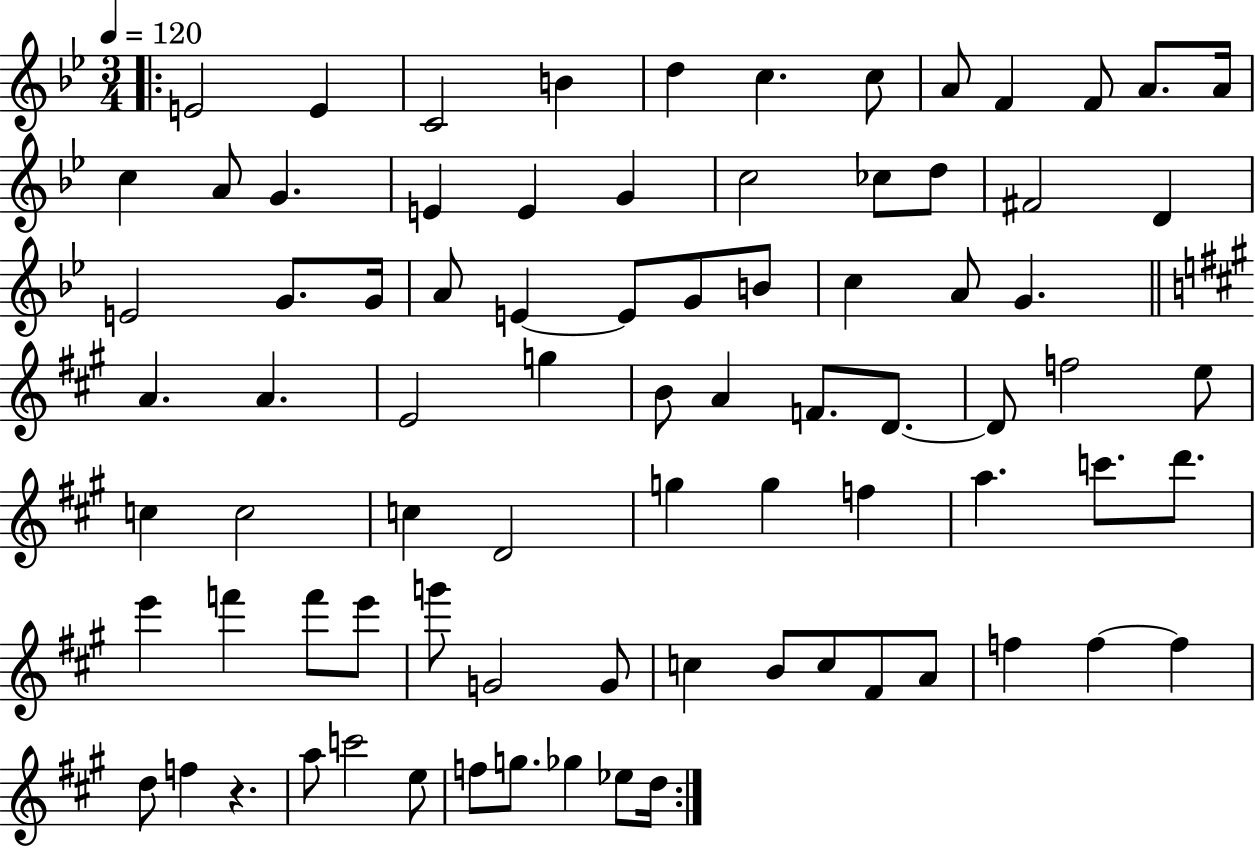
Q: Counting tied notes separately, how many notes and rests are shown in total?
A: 81